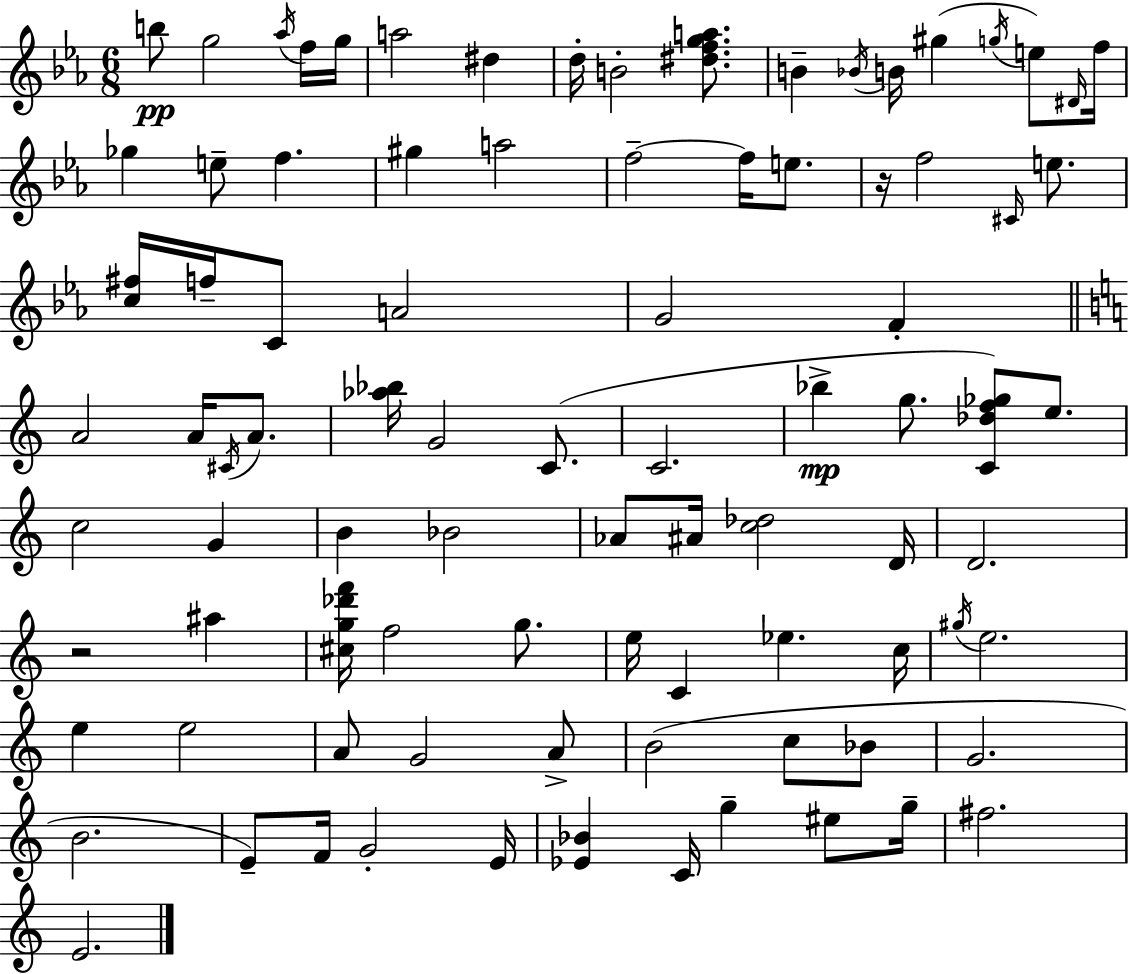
{
  \clef treble
  \numericTimeSignature
  \time 6/8
  \key ees \major
  b''8\pp g''2 \acciaccatura { aes''16 } f''16 g''16 | a''2 dis''4 | d''16-. b'2-. <dis'' f'' g'' a''>8. | b'4-- \acciaccatura { bes'16 } b'16 gis''4( \acciaccatura { g''16 } e''8) \grace { dis'16 } f''16 | \break ges''4 e''8-- f''4. | gis''4 a''2 | f''2--~ f''16 e''8. | r16 f''2 \grace { cis'16 } e''8. | \break <c'' fis''>16 f''16-- c'8 a'2 | g'2 f'4-. | \bar "||" \break \key c \major a'2 a'16 \acciaccatura { cis'16 } a'8. | <aes'' bes''>16 g'2 c'8.( | c'2. | bes''4->\mp g''8. <c' des'' f'' ges''>8) e''8. | \break c''2 g'4 | b'4 bes'2 | aes'8 ais'16 <c'' des''>2 d'16 | d'2. | \break r2 ais''4 | <cis'' g'' des''' f'''>16 f''2 g''8. | e''16 c'4 ees''4. c''16 | \acciaccatura { gis''16 } e''2. | \break e''4 e''2 | a'8 g'2 a'8-> | b'2( c''8 bes'8 | g'2. | \break b'2. | e'8--) f'16 g'2-. e'16 | <ees' bes'>4 c'16 g''4-- eis''8 g''16-- | fis''2. | \break e'2. | \bar "|."
}